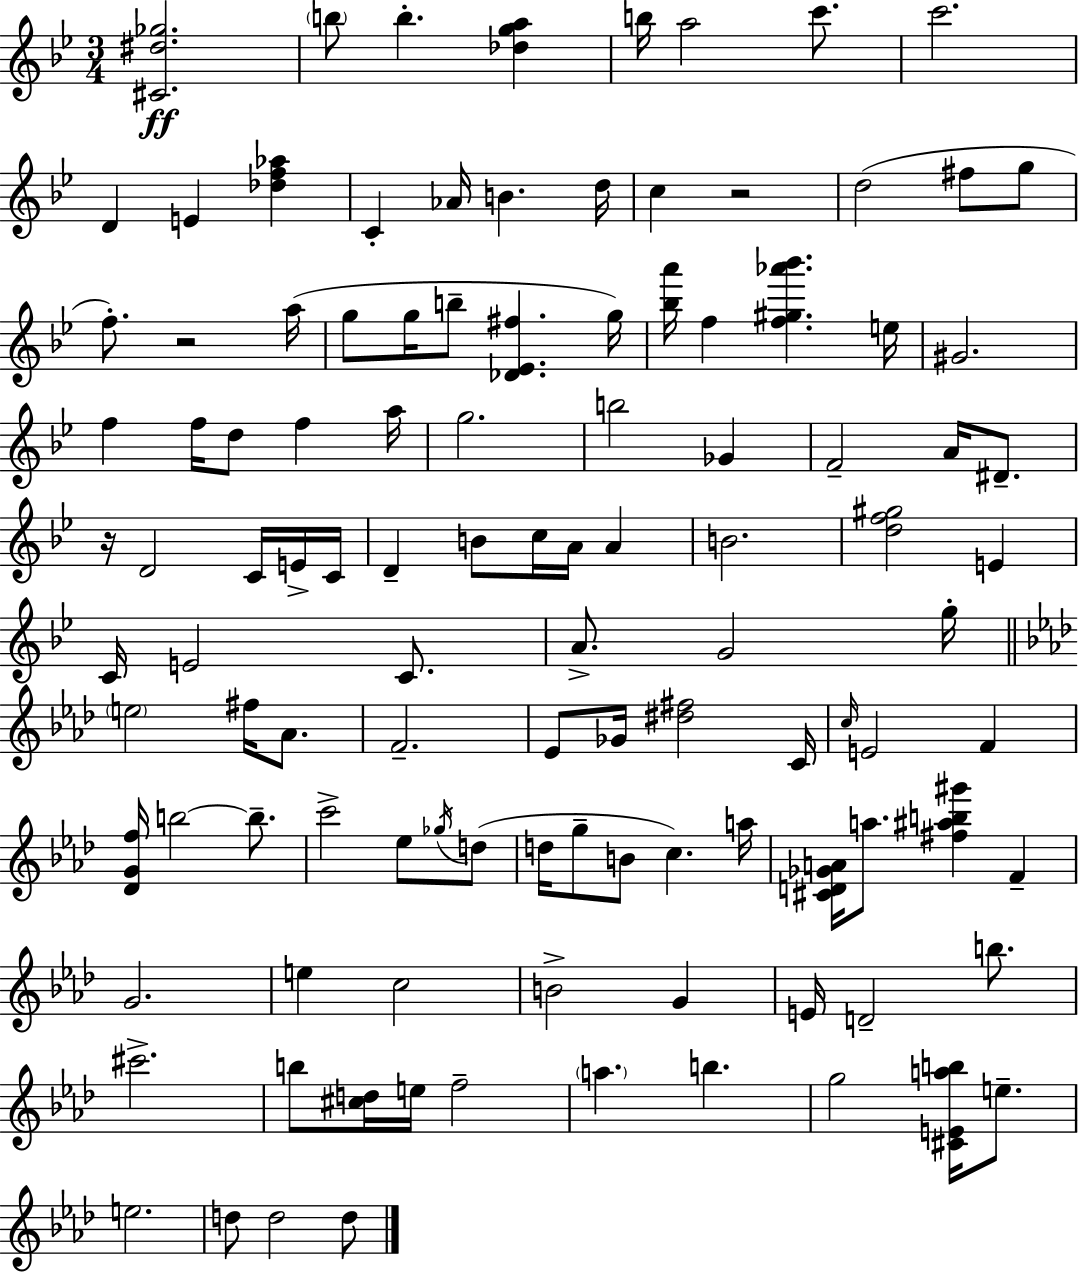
{
  \clef treble
  \numericTimeSignature
  \time 3/4
  \key bes \major
  <cis' dis'' ges''>2.\ff | \parenthesize b''8 b''4.-. <des'' g'' a''>4 | b''16 a''2 c'''8. | c'''2. | \break d'4 e'4 <des'' f'' aes''>4 | c'4-. aes'16 b'4. d''16 | c''4 r2 | d''2( fis''8 g''8 | \break f''8.-.) r2 a''16( | g''8 g''16 b''8-- <des' ees' fis''>4. g''16) | <bes'' a'''>16 f''4 <f'' gis'' aes''' bes'''>4. e''16 | gis'2. | \break f''4 f''16 d''8 f''4 a''16 | g''2. | b''2 ges'4 | f'2-- a'16 dis'8.-- | \break r16 d'2 c'16 e'16-> c'16 | d'4-- b'8 c''16 a'16 a'4 | b'2. | <d'' f'' gis''>2 e'4 | \break c'16 e'2 c'8. | a'8.-> g'2 g''16-. | \bar "||" \break \key aes \major \parenthesize e''2 fis''16 aes'8. | f'2.-- | ees'8 ges'16 <dis'' fis''>2 c'16 | \grace { c''16 } e'2 f'4 | \break <des' g' f''>16 b''2~ b''8.-- | c'''2-> ees''8 \acciaccatura { ges''16 }( d''8 | d''16 g''8-- b'8 c''4.) a''16 | <cis' d' ges' a'>16 a''8. <fis'' ais'' b'' gis'''>4 f'4-- | \break g'2. | e''4 c''2 | b'2-> g'4 | e'16 d'2-- b''8. | \break cis'''2.-> | b''8 <cis'' d''>16 e''16 f''2-- | \parenthesize a''4. b''4. | g''2 <cis' e' a'' b''>16 e''8.-- | \break e''2. | d''8 d''2 d''8 | \bar "|."
}